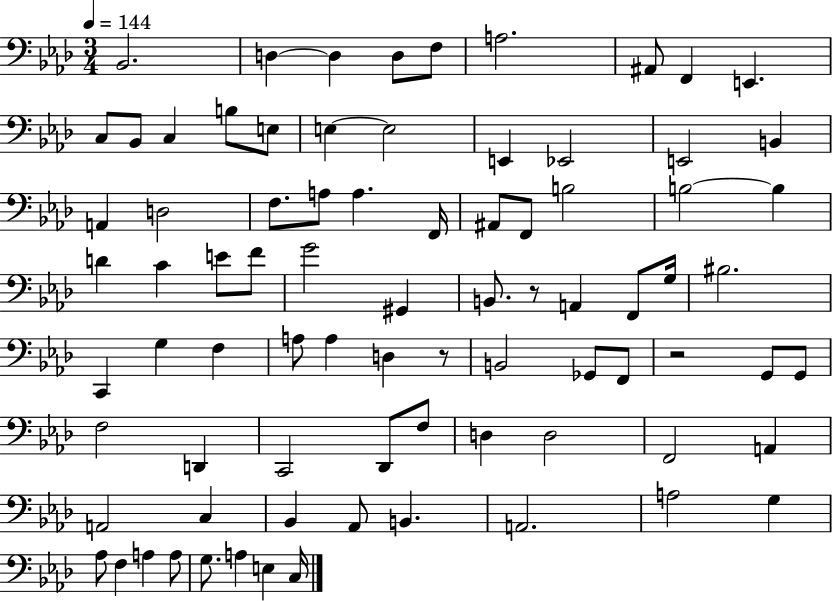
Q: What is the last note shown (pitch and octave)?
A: C3